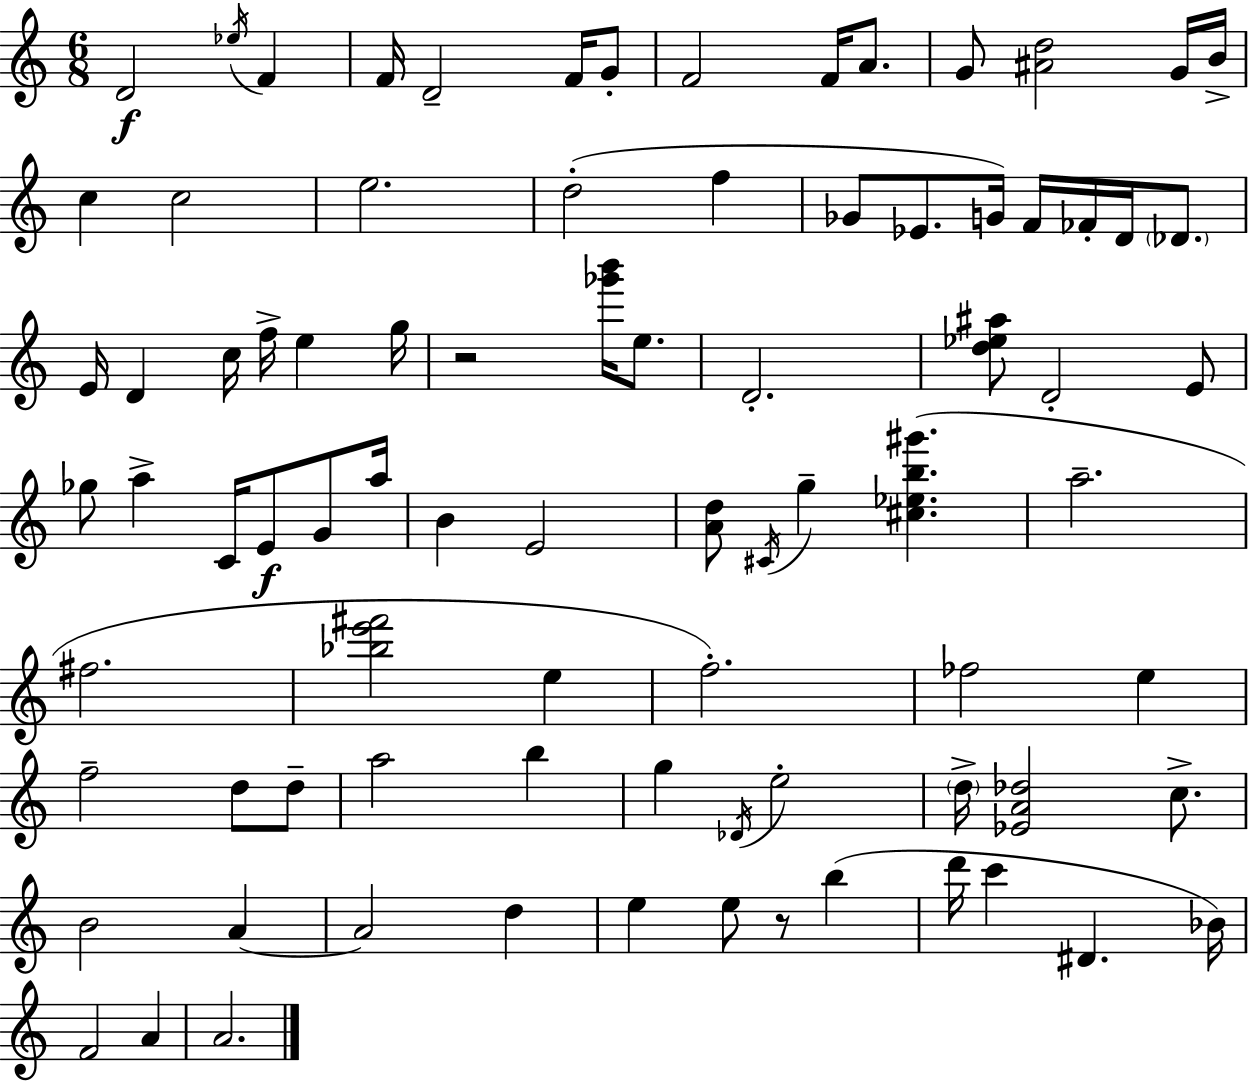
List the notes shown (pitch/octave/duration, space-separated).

D4/h {Eb5/s} F4/q F4/s D4/h F4/s G4/e F4/h F4/s A4/e. G4/e [A#4,D5]/h G4/s B4/s C5/q C5/h E5/h. D5/h F5/q Gb4/e Eb4/e. G4/s F4/s Fb4/s D4/s Db4/e. E4/s D4/q C5/s F5/s E5/q G5/s R/h [Gb6,B6]/s E5/e. D4/h. [D5,Eb5,A#5]/e D4/h E4/e Gb5/e A5/q C4/s E4/e G4/e A5/s B4/q E4/h [A4,D5]/e {C#4/s} G5/q [C#5,Eb5,B5,G#6]/q. A5/h. F#5/h. [Bb5,E6,F#6]/h E5/q F5/h. Fb5/h E5/q F5/h D5/e D5/e A5/h B5/q G5/q {Db4/s} E5/h D5/s [Eb4,A4,Db5]/h C5/e. B4/h A4/q A4/h D5/q E5/q E5/e R/e B5/q D6/s C6/q D#4/q. Bb4/s F4/h A4/q A4/h.